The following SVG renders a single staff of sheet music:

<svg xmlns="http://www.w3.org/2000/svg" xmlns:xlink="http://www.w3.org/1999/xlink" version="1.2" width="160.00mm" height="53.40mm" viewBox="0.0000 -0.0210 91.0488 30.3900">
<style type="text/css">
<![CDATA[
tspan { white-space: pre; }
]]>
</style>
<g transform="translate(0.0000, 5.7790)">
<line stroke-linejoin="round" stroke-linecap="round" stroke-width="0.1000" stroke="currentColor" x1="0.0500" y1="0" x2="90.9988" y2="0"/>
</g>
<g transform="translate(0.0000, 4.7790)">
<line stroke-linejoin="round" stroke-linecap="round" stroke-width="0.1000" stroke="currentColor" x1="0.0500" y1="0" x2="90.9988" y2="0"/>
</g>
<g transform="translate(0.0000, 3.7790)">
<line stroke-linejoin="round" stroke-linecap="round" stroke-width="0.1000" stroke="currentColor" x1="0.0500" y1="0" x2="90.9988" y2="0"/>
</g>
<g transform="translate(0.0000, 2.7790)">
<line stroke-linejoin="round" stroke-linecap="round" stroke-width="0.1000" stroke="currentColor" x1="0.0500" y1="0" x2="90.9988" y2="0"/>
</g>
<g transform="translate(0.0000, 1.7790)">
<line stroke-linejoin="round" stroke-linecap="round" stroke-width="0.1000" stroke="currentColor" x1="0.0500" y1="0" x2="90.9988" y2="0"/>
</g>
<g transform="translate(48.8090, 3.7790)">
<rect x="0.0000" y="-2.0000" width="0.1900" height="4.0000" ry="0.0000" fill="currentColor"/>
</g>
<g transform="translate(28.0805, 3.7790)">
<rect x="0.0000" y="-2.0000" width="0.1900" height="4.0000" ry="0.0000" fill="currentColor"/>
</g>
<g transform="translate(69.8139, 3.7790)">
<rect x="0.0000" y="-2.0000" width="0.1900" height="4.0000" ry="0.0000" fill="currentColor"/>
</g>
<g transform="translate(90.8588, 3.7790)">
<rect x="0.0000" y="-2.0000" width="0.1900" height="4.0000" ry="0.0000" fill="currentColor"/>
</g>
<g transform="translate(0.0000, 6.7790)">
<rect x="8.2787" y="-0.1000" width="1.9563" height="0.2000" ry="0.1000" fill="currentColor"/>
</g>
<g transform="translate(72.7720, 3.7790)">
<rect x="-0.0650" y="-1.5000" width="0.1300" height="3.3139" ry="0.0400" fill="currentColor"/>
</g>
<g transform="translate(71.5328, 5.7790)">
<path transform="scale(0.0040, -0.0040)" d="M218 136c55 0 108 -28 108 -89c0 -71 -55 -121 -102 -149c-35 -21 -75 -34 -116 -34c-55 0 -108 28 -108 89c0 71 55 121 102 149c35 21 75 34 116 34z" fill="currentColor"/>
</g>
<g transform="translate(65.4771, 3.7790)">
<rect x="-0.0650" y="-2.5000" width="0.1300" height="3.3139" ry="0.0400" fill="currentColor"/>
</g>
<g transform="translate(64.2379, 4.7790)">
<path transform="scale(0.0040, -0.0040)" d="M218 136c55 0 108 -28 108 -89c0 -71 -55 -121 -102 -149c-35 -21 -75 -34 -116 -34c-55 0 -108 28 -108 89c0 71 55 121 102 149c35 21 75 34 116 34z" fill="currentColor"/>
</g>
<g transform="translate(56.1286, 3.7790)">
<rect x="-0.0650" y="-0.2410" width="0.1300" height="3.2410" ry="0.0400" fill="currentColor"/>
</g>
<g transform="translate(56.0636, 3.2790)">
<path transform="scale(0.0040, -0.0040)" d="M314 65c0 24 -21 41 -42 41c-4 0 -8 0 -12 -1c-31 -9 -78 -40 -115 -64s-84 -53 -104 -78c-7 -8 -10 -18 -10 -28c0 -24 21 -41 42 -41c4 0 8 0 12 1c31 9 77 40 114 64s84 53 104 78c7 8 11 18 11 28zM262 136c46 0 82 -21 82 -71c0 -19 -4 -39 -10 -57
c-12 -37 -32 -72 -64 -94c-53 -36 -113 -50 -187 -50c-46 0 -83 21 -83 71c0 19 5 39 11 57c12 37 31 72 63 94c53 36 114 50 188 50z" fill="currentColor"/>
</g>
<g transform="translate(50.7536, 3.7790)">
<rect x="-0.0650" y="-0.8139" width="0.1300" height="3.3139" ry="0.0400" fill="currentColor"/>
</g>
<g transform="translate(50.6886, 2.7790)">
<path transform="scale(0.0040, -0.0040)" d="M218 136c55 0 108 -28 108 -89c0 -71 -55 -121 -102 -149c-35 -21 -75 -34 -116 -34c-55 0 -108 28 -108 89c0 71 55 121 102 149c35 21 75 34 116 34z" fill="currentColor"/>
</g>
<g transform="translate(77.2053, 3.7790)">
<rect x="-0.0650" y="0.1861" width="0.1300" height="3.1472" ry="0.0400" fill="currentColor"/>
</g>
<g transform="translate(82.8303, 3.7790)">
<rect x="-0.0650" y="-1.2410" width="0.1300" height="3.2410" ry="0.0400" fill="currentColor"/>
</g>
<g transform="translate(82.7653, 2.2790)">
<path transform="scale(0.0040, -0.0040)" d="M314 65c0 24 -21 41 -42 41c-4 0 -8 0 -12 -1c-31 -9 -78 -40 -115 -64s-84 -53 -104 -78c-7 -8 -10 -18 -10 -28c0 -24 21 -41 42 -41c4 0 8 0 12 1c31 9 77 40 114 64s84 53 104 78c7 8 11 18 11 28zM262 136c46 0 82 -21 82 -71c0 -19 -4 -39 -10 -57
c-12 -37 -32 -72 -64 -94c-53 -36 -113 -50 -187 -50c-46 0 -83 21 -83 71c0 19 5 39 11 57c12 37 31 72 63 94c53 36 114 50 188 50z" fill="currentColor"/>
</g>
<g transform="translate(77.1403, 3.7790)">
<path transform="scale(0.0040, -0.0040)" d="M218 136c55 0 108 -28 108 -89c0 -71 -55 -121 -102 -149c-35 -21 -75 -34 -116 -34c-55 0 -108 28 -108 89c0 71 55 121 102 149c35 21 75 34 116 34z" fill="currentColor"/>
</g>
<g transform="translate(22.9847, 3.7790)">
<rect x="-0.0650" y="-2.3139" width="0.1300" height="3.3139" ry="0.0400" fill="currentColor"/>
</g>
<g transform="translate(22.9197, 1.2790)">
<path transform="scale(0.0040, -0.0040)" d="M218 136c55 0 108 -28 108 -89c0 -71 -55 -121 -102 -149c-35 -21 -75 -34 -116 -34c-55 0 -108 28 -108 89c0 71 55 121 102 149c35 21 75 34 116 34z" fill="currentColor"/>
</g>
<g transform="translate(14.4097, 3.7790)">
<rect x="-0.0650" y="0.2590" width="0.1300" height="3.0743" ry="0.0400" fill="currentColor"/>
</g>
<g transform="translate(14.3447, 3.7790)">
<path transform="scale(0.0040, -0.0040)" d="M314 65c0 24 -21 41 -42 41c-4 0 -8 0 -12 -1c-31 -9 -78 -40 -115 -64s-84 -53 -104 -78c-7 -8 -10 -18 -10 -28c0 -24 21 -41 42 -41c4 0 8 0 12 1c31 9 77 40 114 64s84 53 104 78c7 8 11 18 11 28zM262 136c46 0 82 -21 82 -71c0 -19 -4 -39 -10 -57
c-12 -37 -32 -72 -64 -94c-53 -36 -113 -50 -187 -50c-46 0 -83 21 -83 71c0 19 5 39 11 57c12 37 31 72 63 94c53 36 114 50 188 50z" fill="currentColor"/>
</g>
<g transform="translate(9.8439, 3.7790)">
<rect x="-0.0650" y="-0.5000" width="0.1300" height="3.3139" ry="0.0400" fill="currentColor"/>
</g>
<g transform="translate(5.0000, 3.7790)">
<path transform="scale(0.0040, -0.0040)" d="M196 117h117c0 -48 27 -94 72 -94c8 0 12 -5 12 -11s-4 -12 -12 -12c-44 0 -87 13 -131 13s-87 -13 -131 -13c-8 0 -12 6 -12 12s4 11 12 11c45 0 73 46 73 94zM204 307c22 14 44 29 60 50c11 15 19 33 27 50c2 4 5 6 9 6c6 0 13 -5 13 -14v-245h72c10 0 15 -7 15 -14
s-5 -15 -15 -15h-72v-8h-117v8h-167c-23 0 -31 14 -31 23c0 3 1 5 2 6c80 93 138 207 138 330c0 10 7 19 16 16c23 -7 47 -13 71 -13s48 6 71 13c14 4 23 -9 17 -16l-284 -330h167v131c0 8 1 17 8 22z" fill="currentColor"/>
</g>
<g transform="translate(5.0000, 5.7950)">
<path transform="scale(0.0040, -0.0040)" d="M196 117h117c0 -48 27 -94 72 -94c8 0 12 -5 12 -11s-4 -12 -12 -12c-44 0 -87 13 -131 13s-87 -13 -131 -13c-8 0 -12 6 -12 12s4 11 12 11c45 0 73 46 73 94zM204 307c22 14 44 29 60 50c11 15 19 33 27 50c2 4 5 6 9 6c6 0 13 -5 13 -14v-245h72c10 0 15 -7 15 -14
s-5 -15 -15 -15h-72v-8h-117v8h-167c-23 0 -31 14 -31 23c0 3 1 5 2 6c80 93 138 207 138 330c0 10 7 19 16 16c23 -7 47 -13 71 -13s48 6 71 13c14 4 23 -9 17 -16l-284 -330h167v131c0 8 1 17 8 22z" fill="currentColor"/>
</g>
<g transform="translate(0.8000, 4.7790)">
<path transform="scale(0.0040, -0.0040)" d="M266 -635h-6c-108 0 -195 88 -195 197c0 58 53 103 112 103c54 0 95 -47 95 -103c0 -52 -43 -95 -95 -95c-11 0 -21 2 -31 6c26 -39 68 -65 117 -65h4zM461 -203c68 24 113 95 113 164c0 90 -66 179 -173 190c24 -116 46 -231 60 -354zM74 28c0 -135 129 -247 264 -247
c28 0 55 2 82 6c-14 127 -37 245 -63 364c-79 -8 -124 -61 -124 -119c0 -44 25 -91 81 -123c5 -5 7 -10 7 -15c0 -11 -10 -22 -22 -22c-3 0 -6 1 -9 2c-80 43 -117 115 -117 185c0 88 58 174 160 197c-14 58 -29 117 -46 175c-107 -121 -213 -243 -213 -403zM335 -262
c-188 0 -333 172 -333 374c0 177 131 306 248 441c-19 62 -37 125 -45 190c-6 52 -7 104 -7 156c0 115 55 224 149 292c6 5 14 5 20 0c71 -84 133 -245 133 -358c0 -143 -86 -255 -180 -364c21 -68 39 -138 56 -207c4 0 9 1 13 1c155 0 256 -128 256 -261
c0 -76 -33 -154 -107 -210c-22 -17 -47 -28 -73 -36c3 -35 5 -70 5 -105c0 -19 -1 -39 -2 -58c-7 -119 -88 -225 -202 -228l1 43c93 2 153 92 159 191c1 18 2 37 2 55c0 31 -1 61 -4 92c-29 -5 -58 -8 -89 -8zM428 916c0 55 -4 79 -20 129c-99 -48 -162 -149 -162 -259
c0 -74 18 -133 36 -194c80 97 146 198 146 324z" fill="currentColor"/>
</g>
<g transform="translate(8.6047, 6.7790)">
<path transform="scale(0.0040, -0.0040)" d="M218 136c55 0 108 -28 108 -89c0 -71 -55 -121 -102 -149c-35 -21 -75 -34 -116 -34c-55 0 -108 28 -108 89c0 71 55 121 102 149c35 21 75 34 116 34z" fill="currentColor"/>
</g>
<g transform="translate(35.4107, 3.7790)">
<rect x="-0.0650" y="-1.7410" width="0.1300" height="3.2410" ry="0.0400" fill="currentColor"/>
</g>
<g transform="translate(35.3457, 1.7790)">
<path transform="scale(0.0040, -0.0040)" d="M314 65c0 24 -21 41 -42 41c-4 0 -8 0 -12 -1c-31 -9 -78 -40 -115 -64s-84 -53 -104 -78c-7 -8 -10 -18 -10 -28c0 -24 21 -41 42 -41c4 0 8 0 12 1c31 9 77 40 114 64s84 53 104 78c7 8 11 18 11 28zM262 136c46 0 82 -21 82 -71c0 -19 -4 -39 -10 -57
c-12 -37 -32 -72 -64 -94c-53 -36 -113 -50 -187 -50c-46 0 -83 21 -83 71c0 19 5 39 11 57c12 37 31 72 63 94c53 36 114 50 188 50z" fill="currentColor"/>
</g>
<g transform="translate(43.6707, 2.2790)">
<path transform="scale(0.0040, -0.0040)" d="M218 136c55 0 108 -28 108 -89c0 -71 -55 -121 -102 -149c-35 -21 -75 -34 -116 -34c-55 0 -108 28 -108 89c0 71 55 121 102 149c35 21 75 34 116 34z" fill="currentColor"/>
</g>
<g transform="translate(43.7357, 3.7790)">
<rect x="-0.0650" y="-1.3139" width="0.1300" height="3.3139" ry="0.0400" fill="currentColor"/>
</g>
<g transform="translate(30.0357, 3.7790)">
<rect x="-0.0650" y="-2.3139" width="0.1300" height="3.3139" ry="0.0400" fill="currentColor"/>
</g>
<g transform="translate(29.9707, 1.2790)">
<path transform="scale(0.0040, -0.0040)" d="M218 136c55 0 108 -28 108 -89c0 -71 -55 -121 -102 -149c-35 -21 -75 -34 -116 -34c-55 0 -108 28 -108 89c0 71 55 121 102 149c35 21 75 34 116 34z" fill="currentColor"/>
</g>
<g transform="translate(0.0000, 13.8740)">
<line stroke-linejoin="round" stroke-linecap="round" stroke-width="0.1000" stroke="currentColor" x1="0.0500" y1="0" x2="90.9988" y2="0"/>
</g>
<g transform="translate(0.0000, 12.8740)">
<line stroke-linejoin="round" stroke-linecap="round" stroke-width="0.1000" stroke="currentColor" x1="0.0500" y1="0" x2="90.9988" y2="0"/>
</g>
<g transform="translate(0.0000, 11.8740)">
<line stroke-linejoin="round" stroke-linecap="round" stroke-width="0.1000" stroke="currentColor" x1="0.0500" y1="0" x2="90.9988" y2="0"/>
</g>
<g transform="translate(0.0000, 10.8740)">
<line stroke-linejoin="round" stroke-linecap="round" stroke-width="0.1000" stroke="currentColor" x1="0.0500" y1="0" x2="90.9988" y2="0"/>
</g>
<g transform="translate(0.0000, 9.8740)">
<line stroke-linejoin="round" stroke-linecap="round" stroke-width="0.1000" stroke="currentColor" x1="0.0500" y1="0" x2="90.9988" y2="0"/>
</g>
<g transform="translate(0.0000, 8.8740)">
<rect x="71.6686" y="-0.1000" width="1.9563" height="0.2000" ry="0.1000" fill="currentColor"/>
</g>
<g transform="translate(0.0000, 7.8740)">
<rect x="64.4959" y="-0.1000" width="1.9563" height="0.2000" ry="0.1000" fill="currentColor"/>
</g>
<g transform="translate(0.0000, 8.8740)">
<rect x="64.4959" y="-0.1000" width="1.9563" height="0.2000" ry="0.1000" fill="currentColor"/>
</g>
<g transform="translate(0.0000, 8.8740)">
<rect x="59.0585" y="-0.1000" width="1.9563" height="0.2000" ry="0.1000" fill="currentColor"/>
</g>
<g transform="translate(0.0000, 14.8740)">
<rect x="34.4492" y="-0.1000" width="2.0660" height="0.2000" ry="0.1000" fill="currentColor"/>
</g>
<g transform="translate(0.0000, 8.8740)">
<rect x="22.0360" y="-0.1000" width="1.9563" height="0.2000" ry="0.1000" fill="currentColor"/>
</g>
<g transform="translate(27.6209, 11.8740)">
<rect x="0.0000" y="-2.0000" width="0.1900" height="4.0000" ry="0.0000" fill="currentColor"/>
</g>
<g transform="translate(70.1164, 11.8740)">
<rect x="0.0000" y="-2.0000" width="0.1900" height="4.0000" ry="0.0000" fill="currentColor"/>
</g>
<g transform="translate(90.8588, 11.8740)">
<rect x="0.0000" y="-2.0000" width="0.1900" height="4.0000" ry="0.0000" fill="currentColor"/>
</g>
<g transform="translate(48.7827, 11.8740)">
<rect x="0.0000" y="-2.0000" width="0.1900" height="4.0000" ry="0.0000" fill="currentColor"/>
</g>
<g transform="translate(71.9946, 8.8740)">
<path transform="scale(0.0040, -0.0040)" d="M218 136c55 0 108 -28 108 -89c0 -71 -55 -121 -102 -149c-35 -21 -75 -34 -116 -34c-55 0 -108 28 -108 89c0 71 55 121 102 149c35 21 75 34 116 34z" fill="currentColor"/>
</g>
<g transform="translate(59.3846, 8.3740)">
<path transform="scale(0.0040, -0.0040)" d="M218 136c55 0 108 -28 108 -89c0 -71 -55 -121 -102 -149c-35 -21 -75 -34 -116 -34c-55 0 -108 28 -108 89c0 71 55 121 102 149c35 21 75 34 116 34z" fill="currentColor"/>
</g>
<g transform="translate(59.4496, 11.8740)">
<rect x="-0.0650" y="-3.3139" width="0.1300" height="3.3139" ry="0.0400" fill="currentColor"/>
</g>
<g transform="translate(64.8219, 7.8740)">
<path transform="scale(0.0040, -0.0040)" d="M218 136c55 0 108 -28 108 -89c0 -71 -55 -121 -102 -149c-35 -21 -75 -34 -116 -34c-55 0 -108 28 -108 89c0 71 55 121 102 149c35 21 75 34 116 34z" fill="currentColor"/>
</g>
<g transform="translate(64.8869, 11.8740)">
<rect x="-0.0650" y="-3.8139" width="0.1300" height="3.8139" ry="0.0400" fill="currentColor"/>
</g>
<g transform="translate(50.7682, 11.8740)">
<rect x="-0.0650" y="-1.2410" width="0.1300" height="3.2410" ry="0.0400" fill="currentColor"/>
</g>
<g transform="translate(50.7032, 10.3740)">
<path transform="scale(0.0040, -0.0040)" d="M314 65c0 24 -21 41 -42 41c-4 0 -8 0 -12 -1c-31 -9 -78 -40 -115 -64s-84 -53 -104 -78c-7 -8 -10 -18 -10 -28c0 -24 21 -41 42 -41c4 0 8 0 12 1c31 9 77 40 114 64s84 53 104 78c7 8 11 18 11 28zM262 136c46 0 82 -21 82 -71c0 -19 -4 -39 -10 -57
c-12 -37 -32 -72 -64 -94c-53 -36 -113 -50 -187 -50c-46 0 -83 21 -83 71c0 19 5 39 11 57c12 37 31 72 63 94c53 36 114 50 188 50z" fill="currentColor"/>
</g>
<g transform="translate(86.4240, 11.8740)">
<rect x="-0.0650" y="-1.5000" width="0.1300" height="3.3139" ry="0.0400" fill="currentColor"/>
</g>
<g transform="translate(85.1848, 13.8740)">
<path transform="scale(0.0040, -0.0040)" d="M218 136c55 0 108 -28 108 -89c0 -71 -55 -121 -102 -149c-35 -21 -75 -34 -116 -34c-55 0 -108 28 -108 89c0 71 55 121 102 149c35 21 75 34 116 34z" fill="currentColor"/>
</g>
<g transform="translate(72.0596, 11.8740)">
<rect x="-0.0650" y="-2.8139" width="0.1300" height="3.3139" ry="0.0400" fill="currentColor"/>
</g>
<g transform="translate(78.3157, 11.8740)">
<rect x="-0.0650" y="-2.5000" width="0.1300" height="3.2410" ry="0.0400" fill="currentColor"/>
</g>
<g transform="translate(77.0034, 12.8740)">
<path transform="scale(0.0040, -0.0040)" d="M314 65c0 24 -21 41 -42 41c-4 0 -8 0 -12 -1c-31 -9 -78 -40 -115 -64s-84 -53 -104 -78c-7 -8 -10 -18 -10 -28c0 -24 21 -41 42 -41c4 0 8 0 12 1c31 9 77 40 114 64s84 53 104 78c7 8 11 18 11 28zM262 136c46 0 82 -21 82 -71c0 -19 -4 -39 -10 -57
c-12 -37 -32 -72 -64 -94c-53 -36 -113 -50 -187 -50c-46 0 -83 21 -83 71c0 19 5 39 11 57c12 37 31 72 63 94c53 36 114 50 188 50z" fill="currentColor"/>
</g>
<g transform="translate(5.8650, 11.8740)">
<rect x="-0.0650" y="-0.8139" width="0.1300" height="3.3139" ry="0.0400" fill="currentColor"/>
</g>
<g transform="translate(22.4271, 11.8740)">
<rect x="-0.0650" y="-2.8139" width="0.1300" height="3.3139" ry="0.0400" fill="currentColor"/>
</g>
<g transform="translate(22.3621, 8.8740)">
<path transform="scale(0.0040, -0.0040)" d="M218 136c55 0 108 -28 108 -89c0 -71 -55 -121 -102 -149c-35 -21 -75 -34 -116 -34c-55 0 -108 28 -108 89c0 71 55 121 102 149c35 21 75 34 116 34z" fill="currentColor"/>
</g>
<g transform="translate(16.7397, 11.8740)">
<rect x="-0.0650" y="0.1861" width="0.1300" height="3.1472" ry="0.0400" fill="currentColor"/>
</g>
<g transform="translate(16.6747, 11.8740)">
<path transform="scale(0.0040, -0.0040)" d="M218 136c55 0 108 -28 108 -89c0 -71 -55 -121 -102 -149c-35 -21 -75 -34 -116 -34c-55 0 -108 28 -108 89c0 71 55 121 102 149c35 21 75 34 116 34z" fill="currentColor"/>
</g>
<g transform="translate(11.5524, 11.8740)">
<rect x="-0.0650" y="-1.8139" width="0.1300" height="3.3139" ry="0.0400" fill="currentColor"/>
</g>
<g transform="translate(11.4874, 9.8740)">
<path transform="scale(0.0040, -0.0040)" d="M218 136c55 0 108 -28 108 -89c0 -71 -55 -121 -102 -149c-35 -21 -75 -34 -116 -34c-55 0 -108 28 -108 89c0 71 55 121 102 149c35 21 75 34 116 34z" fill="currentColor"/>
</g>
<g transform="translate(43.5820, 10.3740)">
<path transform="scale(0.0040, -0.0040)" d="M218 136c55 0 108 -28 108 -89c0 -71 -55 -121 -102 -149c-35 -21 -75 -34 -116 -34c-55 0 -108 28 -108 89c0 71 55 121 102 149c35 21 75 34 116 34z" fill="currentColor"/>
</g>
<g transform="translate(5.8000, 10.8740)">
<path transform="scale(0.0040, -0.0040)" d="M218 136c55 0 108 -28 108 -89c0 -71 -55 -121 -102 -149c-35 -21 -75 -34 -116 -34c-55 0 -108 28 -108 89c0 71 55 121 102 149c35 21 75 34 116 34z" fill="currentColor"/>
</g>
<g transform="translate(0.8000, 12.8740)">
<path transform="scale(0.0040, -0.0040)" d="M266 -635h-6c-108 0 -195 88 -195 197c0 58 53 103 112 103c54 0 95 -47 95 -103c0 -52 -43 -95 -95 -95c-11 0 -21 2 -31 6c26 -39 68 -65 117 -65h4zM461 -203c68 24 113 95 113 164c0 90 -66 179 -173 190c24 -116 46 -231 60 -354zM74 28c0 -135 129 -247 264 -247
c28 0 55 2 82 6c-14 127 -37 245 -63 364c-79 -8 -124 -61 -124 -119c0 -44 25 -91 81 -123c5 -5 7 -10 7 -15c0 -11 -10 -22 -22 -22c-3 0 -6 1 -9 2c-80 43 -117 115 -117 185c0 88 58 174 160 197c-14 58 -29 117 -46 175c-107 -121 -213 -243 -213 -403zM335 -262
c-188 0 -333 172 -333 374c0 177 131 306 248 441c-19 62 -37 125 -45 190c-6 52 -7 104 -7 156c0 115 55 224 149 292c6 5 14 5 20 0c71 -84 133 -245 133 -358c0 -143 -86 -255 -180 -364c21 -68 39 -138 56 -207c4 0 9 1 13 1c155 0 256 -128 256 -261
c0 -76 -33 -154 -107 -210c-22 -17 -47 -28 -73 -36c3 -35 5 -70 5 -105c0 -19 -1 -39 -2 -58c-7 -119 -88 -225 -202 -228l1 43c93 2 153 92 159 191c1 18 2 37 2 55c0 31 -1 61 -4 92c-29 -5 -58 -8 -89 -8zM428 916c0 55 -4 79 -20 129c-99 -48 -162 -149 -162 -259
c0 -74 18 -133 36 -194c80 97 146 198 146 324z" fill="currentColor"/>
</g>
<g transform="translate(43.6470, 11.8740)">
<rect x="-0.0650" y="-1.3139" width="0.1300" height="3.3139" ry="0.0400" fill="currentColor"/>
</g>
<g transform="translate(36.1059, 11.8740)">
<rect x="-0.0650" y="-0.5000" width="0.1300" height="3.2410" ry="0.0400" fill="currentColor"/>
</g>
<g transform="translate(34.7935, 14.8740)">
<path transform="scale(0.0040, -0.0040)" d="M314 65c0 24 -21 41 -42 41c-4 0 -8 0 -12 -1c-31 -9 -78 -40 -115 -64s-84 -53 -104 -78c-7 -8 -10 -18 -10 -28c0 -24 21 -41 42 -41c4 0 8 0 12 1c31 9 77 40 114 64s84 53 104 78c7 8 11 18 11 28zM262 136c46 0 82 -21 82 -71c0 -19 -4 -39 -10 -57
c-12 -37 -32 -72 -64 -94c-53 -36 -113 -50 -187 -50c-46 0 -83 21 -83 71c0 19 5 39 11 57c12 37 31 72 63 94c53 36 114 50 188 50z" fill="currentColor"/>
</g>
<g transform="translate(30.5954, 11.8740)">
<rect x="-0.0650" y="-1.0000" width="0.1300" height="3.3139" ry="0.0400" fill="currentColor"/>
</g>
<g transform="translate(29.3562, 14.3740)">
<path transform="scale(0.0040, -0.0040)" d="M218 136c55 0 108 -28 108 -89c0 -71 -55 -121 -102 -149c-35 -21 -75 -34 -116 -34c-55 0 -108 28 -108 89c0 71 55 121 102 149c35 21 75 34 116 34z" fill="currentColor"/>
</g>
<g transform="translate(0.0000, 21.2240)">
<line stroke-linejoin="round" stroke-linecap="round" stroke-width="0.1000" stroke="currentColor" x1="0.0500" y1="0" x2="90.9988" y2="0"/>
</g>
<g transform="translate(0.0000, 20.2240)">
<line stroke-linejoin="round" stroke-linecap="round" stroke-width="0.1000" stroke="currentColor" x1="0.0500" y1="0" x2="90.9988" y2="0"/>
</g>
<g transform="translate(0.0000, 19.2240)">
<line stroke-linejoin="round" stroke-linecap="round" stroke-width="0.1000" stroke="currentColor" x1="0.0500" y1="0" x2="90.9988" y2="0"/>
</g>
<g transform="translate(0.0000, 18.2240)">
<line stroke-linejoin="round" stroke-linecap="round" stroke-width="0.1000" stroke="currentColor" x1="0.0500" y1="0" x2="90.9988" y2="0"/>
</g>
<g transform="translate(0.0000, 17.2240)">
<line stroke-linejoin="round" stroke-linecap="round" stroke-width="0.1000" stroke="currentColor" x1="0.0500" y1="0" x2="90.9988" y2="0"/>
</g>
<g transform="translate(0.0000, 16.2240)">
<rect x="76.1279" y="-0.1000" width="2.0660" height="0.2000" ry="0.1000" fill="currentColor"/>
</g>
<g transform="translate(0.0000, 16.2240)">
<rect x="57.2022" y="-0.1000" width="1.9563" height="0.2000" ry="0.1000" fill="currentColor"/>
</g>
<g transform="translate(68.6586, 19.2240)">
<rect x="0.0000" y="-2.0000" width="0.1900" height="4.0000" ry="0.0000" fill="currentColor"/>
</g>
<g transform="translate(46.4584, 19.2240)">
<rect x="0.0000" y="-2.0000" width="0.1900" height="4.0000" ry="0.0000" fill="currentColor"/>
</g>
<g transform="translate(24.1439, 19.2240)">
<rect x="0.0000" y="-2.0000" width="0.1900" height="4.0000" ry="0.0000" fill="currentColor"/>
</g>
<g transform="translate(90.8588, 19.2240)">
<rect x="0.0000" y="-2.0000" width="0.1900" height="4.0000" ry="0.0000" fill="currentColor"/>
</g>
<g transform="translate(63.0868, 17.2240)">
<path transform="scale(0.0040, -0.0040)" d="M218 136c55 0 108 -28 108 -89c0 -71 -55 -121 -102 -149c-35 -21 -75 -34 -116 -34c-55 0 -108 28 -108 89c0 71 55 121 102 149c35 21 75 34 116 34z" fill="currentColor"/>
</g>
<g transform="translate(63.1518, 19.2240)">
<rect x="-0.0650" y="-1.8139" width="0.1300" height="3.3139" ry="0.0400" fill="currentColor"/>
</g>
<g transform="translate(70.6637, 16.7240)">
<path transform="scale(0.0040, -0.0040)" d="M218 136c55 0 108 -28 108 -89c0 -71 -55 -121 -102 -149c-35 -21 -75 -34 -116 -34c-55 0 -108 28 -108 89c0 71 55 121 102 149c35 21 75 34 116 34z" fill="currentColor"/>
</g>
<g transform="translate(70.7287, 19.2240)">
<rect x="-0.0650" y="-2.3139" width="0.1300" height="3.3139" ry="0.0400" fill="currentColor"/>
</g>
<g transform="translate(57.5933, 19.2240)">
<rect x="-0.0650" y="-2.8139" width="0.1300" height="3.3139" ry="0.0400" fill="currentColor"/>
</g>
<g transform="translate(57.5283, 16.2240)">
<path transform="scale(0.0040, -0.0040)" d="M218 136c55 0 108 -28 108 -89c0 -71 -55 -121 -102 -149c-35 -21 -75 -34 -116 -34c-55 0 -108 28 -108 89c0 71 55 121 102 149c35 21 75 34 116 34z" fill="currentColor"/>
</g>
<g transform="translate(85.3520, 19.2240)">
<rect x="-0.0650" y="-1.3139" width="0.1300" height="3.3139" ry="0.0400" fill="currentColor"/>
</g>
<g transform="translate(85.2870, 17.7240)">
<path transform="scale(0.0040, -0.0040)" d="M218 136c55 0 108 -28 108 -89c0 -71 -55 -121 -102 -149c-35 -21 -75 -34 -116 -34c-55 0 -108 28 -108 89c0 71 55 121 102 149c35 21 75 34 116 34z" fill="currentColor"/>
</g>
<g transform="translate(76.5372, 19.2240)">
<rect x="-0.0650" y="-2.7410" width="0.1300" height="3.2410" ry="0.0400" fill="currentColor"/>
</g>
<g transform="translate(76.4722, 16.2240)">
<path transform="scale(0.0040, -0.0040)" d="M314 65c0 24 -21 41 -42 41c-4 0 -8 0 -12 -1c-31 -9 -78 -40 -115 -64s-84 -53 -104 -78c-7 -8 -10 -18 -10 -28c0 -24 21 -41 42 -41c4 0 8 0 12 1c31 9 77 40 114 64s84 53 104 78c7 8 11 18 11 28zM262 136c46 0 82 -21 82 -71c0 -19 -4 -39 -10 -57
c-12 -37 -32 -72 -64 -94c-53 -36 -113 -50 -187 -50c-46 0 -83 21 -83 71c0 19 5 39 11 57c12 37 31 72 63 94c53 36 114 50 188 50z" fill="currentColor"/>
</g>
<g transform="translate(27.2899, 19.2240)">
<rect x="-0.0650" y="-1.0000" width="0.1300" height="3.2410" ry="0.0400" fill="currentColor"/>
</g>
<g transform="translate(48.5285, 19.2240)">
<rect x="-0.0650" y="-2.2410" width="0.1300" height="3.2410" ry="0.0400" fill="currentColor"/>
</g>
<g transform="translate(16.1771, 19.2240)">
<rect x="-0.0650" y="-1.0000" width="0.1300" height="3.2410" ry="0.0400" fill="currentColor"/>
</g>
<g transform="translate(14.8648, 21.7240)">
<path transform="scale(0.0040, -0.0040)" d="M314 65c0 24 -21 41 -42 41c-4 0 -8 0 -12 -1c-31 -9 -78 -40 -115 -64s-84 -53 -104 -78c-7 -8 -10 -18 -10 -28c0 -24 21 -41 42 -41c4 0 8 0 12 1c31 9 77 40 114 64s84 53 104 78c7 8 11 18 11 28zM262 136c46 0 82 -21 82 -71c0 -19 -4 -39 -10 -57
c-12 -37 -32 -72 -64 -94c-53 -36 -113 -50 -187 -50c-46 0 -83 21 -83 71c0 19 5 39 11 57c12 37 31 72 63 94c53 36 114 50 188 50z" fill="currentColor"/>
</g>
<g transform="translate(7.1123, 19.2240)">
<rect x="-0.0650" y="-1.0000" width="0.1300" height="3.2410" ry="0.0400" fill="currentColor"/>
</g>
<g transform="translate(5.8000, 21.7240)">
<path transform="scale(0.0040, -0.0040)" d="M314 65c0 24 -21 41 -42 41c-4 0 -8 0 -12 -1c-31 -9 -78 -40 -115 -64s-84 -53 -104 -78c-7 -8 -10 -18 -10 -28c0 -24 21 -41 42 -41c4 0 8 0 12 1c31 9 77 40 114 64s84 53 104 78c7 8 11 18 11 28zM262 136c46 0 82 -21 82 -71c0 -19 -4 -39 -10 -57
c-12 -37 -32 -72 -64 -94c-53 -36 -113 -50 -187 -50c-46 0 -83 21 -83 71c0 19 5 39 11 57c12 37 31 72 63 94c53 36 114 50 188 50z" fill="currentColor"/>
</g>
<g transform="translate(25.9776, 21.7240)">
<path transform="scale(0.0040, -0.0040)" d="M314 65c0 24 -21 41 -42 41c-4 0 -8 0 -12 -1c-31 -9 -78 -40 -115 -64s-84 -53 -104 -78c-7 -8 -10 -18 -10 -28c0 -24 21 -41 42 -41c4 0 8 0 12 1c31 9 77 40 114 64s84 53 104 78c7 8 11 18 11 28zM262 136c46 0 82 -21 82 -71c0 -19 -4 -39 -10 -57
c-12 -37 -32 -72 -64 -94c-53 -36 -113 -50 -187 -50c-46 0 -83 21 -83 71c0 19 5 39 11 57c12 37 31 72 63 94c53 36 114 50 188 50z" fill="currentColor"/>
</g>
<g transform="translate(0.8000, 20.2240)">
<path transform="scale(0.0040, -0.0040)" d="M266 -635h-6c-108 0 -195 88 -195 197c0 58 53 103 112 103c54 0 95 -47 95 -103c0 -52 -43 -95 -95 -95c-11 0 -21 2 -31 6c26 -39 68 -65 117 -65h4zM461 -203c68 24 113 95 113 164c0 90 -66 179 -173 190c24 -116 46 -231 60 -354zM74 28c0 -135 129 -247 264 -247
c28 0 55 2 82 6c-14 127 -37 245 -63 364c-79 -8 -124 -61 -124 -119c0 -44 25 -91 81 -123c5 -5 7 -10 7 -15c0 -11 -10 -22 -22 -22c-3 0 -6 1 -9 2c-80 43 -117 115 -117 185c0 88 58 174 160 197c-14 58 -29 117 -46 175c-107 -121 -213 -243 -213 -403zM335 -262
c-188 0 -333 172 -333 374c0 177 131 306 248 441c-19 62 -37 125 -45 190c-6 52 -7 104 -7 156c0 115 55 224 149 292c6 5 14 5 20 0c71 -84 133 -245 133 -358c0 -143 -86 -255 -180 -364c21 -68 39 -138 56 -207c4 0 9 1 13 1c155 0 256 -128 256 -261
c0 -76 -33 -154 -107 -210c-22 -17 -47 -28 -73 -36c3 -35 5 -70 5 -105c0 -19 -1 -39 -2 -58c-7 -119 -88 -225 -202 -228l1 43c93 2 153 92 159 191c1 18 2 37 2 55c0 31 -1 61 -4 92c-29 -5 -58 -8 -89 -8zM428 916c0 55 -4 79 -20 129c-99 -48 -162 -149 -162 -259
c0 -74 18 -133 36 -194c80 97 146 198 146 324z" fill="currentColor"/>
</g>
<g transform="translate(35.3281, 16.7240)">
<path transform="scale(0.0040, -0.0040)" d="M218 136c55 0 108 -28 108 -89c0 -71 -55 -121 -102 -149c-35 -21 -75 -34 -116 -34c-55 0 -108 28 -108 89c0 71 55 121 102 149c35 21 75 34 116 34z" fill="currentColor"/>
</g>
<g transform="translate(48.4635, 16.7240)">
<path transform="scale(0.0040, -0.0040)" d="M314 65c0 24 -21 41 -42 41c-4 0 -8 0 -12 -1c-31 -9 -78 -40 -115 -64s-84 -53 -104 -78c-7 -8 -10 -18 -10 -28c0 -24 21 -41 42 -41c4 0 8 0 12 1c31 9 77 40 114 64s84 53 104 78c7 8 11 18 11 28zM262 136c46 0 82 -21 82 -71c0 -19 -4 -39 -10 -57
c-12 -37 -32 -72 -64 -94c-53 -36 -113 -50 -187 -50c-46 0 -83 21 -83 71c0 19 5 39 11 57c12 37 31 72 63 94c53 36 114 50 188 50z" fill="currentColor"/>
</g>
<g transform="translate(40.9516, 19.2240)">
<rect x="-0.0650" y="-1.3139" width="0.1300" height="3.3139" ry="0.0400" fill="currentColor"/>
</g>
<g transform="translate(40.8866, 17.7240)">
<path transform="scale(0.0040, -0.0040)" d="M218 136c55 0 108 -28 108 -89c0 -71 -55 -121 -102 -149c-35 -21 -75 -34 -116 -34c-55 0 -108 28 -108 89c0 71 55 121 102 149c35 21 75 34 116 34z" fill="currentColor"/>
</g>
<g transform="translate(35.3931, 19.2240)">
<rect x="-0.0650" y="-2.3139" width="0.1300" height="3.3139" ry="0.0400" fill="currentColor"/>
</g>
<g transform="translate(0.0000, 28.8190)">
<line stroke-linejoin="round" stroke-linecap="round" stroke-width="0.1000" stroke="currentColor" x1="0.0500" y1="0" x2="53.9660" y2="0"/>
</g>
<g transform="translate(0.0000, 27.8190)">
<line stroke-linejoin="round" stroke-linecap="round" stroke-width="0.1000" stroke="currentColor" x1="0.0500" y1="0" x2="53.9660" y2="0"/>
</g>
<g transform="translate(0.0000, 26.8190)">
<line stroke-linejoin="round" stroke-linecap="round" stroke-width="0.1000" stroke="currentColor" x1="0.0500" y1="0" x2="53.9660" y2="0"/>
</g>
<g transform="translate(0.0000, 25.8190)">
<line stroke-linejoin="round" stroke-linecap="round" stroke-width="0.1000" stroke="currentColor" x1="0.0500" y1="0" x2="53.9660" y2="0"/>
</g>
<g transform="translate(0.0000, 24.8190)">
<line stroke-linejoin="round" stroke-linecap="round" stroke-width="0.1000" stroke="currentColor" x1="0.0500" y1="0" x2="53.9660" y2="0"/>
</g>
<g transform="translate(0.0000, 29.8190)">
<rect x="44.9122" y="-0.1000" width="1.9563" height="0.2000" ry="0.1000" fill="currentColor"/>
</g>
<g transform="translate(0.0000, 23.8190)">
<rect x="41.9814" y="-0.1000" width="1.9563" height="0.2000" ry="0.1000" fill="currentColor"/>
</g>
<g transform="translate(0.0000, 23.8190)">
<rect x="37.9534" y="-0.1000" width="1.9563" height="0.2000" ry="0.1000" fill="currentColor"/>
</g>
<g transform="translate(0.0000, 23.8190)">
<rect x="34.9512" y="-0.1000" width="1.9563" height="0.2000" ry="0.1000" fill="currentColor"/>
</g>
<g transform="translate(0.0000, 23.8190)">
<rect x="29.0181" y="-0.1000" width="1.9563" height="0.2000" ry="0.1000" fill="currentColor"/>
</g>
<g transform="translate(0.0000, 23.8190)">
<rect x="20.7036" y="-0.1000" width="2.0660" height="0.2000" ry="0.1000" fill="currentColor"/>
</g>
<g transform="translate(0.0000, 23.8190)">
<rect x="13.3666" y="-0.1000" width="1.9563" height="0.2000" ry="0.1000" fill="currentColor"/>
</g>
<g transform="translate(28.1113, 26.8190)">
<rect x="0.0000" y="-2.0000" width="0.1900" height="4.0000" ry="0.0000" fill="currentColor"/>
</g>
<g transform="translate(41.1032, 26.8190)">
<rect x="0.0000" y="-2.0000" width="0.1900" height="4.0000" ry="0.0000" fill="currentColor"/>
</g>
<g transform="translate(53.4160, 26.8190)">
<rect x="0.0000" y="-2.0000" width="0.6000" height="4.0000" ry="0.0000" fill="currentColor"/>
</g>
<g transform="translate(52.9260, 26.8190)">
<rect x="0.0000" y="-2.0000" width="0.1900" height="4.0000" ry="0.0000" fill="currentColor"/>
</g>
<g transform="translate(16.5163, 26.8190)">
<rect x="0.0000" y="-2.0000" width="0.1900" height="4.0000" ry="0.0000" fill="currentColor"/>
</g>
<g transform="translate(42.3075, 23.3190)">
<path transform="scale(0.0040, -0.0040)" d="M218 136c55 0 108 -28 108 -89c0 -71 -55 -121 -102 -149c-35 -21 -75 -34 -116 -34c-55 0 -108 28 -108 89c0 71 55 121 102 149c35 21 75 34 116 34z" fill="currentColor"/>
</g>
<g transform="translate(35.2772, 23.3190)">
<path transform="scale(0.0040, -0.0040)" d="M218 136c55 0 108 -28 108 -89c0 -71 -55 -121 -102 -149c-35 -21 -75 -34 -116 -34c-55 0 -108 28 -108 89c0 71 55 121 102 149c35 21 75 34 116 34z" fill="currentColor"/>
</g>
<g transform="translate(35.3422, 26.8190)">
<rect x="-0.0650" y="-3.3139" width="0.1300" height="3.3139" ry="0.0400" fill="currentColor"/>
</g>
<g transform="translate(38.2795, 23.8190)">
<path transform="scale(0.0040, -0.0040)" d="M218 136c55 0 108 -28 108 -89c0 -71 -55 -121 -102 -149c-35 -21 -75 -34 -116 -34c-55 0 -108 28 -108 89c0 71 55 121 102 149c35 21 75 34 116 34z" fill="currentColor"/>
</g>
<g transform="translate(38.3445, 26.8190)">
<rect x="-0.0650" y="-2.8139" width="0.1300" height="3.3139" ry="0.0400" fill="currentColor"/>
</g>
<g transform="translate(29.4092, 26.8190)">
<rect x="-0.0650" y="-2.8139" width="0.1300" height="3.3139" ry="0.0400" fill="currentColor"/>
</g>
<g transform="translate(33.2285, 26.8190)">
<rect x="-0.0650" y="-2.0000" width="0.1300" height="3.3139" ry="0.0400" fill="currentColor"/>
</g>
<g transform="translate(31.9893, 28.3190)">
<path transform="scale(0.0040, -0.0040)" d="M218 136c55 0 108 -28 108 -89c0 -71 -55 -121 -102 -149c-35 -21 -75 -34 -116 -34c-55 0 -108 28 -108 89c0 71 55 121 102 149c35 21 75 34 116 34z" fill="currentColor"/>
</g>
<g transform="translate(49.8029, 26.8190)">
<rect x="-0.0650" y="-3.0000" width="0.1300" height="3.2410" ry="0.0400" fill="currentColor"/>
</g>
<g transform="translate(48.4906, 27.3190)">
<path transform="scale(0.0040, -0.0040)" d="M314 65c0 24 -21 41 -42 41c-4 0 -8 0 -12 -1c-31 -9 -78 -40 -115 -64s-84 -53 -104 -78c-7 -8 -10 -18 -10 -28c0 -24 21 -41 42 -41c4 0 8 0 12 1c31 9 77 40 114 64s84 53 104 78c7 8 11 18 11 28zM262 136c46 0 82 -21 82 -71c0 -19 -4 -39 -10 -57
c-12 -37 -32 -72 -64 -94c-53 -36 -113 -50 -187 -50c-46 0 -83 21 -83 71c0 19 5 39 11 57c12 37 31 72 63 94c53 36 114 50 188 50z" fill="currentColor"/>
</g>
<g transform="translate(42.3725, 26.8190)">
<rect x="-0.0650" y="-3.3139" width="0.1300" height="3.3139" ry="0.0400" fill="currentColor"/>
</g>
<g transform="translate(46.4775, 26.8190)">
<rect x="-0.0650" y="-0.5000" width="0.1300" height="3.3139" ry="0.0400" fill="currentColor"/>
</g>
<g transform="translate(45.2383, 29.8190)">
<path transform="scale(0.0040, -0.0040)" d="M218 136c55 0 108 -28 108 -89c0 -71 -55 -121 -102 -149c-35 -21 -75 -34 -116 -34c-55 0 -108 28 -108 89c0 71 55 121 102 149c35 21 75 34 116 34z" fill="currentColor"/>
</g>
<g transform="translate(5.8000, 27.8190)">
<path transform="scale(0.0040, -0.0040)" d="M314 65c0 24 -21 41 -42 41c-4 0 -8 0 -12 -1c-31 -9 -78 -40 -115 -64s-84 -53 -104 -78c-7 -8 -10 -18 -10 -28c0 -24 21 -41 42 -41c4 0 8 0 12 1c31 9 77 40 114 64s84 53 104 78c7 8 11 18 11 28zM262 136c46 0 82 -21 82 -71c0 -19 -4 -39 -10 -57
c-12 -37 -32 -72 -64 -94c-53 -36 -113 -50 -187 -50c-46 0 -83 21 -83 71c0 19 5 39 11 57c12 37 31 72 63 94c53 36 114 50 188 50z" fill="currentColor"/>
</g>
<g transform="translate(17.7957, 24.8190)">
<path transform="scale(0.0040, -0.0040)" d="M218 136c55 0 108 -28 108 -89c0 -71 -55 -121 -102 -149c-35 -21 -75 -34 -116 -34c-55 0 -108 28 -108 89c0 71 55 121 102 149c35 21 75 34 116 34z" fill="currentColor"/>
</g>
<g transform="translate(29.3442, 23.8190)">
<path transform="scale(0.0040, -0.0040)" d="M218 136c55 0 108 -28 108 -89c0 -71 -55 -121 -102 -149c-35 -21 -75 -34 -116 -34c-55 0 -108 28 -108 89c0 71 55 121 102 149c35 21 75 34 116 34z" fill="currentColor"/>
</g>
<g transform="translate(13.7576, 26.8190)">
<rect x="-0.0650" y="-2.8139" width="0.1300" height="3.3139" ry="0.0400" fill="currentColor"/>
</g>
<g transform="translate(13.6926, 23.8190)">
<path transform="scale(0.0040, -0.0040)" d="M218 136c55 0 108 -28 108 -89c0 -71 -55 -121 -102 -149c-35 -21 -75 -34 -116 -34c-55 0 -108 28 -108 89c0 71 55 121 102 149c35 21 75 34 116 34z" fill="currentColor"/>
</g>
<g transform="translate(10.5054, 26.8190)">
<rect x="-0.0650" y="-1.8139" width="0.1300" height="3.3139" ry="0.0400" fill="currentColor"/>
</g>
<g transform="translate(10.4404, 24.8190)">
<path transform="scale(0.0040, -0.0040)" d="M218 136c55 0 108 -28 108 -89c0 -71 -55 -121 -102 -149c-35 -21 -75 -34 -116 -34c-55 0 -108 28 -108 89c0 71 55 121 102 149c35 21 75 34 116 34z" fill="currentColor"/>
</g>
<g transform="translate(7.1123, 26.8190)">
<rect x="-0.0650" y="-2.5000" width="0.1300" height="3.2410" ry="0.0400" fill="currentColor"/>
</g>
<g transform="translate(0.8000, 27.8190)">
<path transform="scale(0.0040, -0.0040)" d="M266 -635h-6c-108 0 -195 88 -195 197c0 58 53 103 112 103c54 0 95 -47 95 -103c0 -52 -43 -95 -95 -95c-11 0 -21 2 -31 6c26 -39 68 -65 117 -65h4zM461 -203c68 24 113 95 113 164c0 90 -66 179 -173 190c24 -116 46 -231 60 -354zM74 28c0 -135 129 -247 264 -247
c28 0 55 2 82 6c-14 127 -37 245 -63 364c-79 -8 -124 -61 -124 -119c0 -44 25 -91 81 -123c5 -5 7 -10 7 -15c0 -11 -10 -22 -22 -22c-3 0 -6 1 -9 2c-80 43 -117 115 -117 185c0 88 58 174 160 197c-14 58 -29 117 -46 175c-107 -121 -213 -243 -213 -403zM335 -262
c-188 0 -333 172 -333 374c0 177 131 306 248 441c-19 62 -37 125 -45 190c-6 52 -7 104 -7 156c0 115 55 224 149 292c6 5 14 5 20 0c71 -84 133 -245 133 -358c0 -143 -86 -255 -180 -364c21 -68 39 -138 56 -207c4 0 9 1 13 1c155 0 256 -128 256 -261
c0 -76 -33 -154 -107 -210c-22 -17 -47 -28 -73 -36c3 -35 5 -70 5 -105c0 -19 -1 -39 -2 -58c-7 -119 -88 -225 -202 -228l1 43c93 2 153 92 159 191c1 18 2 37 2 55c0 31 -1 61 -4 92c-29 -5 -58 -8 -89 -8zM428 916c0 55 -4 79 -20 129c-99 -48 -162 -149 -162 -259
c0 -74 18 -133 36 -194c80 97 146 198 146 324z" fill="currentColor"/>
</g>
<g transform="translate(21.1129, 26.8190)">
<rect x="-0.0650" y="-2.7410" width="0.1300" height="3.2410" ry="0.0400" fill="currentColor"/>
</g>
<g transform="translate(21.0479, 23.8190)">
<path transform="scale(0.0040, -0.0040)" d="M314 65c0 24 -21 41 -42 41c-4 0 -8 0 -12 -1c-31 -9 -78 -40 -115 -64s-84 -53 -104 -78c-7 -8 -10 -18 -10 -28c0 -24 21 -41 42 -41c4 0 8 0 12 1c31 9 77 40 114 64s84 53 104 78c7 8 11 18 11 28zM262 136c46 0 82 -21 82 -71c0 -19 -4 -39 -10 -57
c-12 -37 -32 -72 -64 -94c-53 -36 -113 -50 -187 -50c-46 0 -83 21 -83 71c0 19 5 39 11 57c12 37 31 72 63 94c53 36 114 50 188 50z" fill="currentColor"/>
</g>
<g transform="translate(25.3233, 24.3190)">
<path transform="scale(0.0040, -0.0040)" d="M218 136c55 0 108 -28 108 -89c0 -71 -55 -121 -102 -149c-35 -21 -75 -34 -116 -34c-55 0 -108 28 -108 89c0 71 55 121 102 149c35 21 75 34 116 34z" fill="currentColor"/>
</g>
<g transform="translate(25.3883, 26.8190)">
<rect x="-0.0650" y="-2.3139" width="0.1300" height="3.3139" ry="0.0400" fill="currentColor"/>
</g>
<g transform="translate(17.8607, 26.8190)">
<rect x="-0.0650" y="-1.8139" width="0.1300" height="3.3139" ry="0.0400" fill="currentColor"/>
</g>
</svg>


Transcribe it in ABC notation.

X:1
T:
M:4/4
L:1/8
K:C
C2 B4 g2 | g2 f4 e2 | d2 c4 G2 | E2 B2 e4 |
d2 f2 B2 a2 | D2 C4 e2 | e4 b2 c'2 | a2 G4 E2 |
D4 D4 | D4 g2 e2 | g4 a2 f2 | g2 a4 e2 |
G4 f2 a2 | f2 a4 g2 | a2 F2 b2 a2 | b2 C2 A4 |]